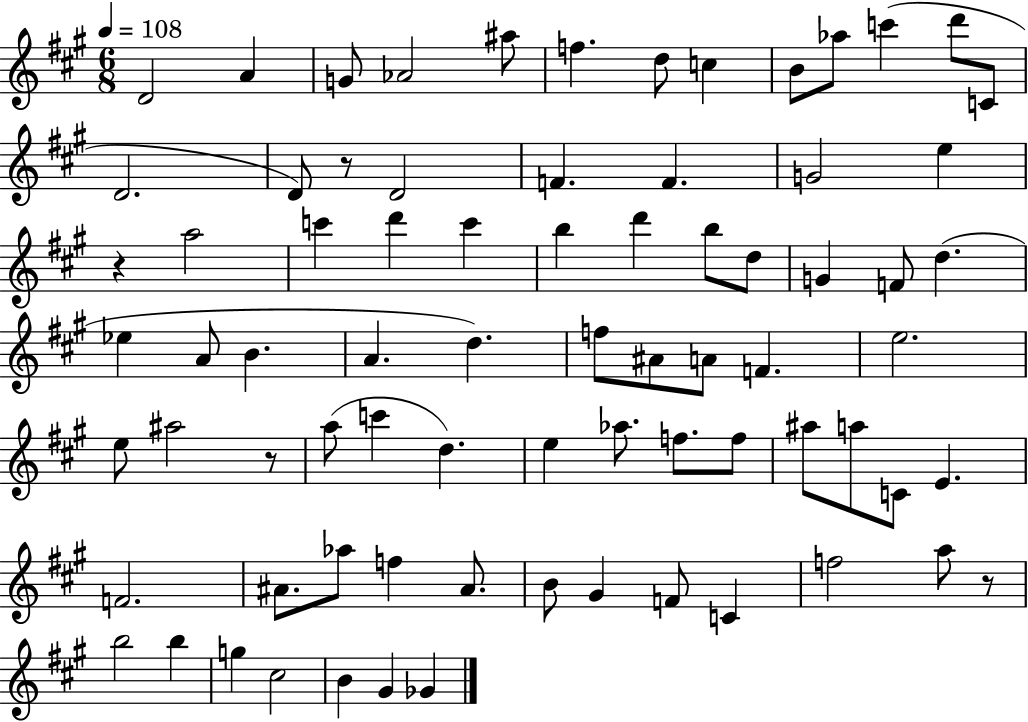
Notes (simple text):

D4/h A4/q G4/e Ab4/h A#5/e F5/q. D5/e C5/q B4/e Ab5/e C6/q D6/e C4/e D4/h. D4/e R/e D4/h F4/q. F4/q. G4/h E5/q R/q A5/h C6/q D6/q C6/q B5/q D6/q B5/e D5/e G4/q F4/e D5/q. Eb5/q A4/e B4/q. A4/q. D5/q. F5/e A#4/e A4/e F4/q. E5/h. E5/e A#5/h R/e A5/e C6/q D5/q. E5/q Ab5/e. F5/e. F5/e A#5/e A5/e C4/e E4/q. F4/h. A#4/e. Ab5/e F5/q A#4/e. B4/e G#4/q F4/e C4/q F5/h A5/e R/e B5/h B5/q G5/q C#5/h B4/q G#4/q Gb4/q